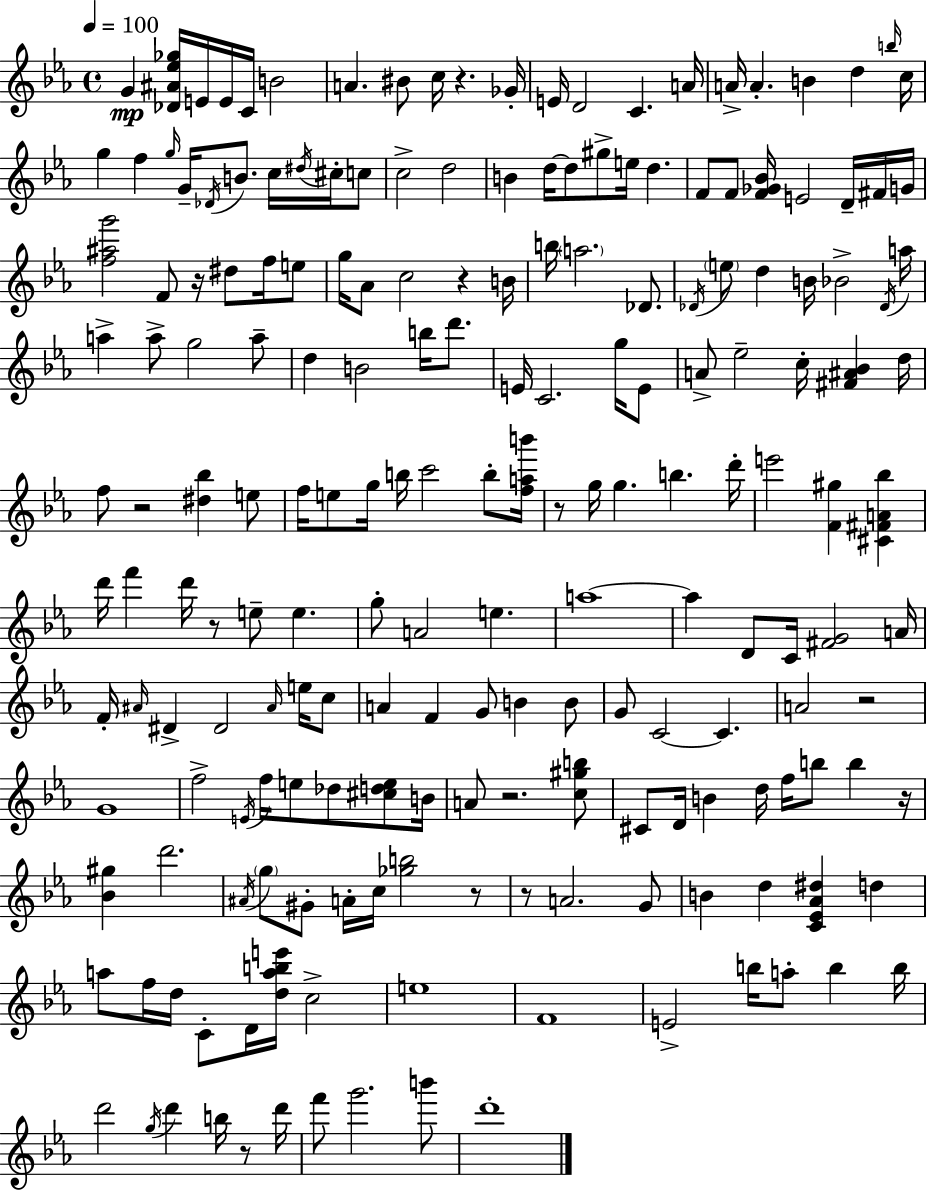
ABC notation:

X:1
T:
M:C
L:1/8
Q:1/4=100
K:Eb
!mp!G2 [_D^Ae_g]/2 =E/2 =E/2 C/2 =B4 | =A3 ^B c/2 z3 ._G/2 | =E/2 D4 C3 =A/2 | !accent!=A/2 .=A3 =B2 d2 {=b/2} c/2 |
g2 f2 {g/2} !tenuto!G/2 {/_D/2} =B3/2 c/2 {/^d/2} .^c/2 =c | !accent!c4 d4 | =B2 d/2- d !accent!^g =e/2 d3 | F F [F_GB]/2 =E4 !tenuto!D/2 ^F/2 =G/2 |
[f^ag']4 F z/2 ^d f/2 =e | g/2 A c4 z2 =B/2 | =b/2 =a6 _D3/2 | {/_D/2} =e =d2 =B/2 !accent!_B4 {/_D/2} =a/2 |
!accent!=a2 !accent!=a g4 !tenuto!=a | d2 =B4 =b/2 d'3/2 | =E/2 C6 g/2 =E | !accent!=A !tenuto!e4 .c/2 [^F^AB]2 d/2 |
f z4 [^db]2 =e | f/2 =e g/2 =b/2 c'4 .=b [f=a=b']/2 | z g/2 g3 =b3 .d'/2 | =e'4 [F^g]2 [^C^F=Ab]2 |
d'/2 f'2 d'/2 z !tenuto!=e =e3 | .g =A4 =e3 | =a8- | =a2 D C/2 [^FG]4 =A/2 |
.F/2 {^A/2} !accent!^D2 ^D4 {^A/2} =e/2 c | =A2 F2 G =B2 =B | G C4- C3 | =A4 z4 |
G8 | !accent!f4 {/=E/2} f/2 =e _d [^c=d=e] =B/2 | =A z6 [c^g=b] | ^C D/2 =B2 d/2 f/2 =b =b2 z/2 |
[B^g]2 d'6 | {/^A/2} g .^G .=A/2 c/2 [_g=b]4 z | z =A6 G | =B2 d2 [CEA^d]2 =d2 |
=a f/2 d/2 .C D/2 [d=a=b=e']/2 !accent!c4 | =e8 | F8 | !accent!=E4 =b/2 .=a =b2 =b/2 |
d'4 {/g/2} d'2 =b/2 z d'/2 | f' g'6 =b' | .d'8 |]